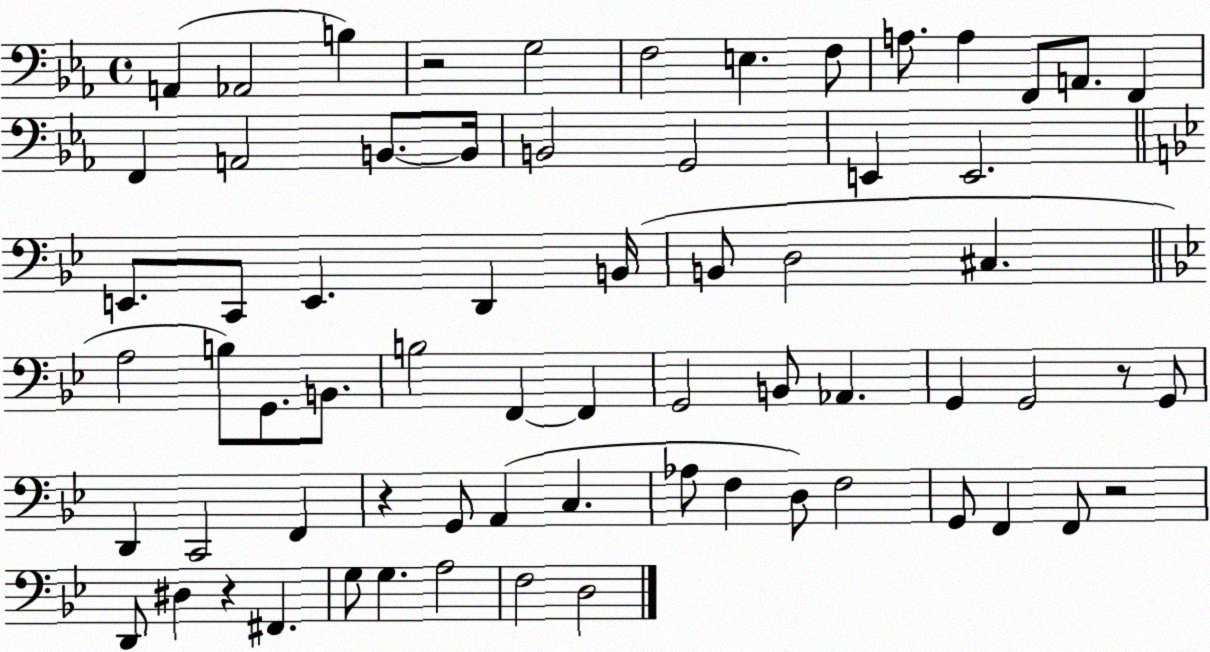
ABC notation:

X:1
T:
M:C
L:1/8
K:Eb clef=bass
(=A,,2 _A,,4 =B,2) | z4 G,4 | F,4 =E,3 F, | =A,3/2 =A,2 F,, =A,,3/2 F,,2 |
F,,2 =A,,4 =B,,3/2- =B,,/2 | =B,,4 G,,4 | =E,,2 =E,,6 ||
K:Bb clef=bass
=E,,3/2 C,, =E,,3 D,,2 (=B,,/2 | =B,, D,4 ^C,3 ||
K:Bb clef=bass
A,4 =B,) G,,3/2 =B,,3/2 | =B,4 F,,2- F,,2 | G,,4 =B,, _A,,3 | G,,2 G,,4 z G,, |
D,,2 C,,4 F,,2 | z2 G,, (A,,2 C,3 | _A, F,2 D,) F,4 | G,, F,,2 F,, z4 |
D,, ^D,2 z2 ^F,,3 | G, G,3 A,4 | F,4 D,4 |]